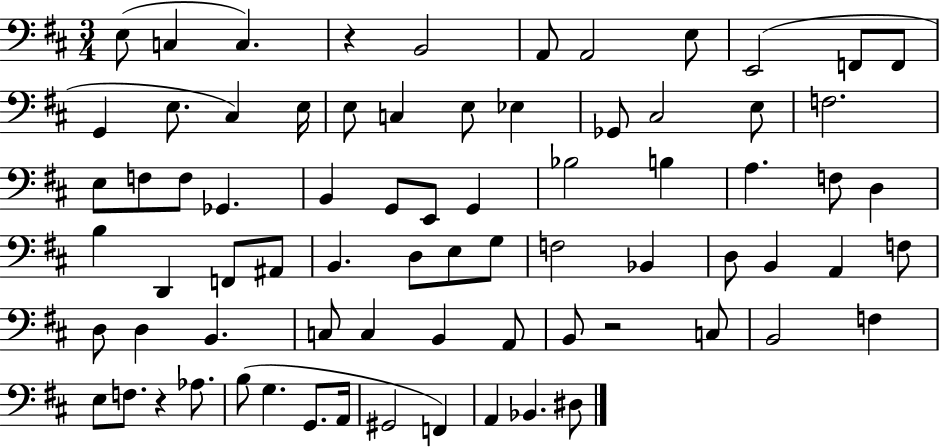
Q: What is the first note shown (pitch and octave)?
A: E3